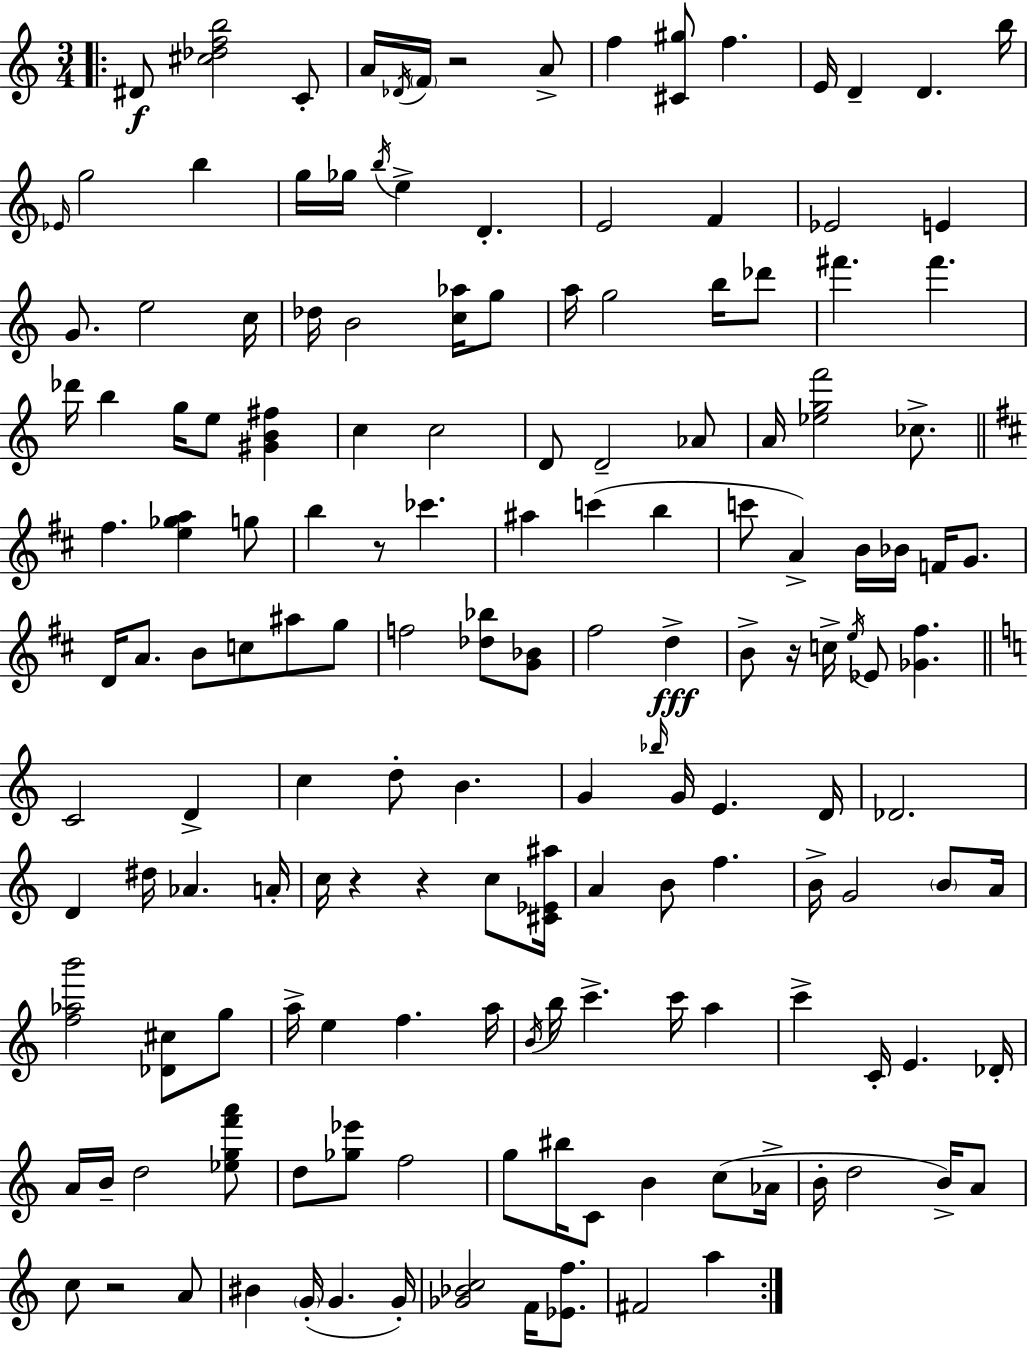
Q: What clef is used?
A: treble